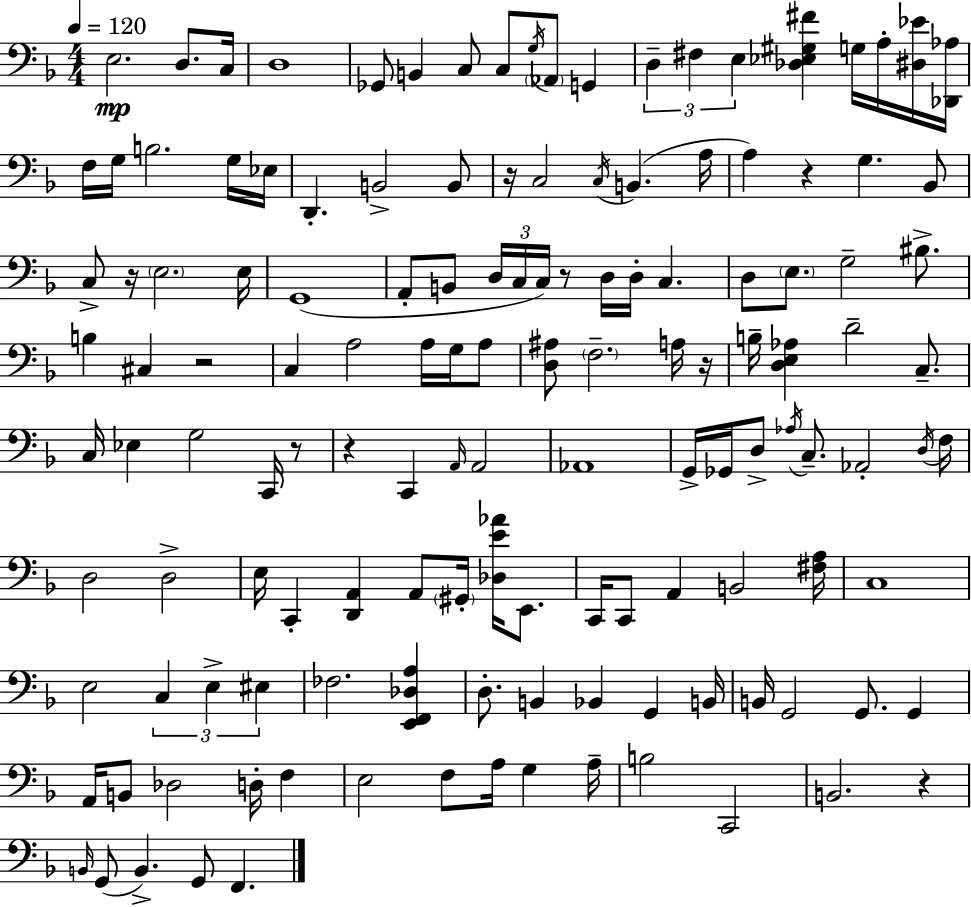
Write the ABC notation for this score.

X:1
T:
M:4/4
L:1/8
Q:1/4=120
K:Dm clef=bass
!mp!E,6 D,3/2 C,/2 | D,8 | _G,, =B,,2 C, C, {/=G,/2} _A,, =G,,2 | (3!tenuto!D,2 ^F,2 E,2 [_D,_E,^G,^F]2 =G,/2 .A,/2 [^D,_E]/2 [_D,,_A,]/2 |
F,/2 G,/2 =B,6 G,/2 _E,/2 | .D,,3 !accent!=B,,4 =B,, | z/2 C,4 {/C,/2} (=B,,3 A,/2 | A,2) z2 G,3 B,, |
!accent!C, z/2 E,6 E,/2 | (G,,8 | .A,, =B,, (3D,/2 C,/2 C,/2) z D,/2 .D,/2 C,3 | D, E,3/2 !tenuto!G,4 !accent!^B,3/2 |
=B,2 ^C,2 z4 | C,2 A,4 A,/2 G,/2 A, | [D,^A,] !tenuto!F,6 =A,/2 z/2 | !tenuto!=B,/2 [D,E,_A,]2 !tenuto!D4 !tenuto!C,3/2 |
C,/2 _E,2 G,4 C,,/2 z | z2 C,,2 {A,,/2} A,,4 | _A,,8 | !accent!G,,/2 _G,,/2 !accent!D, {/_A,/2} !tenuto!C,3/2 ._A,,4 {/D,/2} F,/2 |
D,4 !accent!D,4 | E,/2 .C,,2 [D,,A,,]2 A,, .^G,,/2 [_D,E_A]/2 E,,3/2 | C,,/2 C,, A,,2 =B,,4 [^F,A,]/2 | C,8 |
E,4 (3C,2 !accent!E,2 ^E,2 | _F,6 [E,,=F,,_D,A,]2 | .D,3/2 =B,,2 _B,,2 G,,2 =B,,/2 | =B,,/2 G,,4 G,,3/2 G,,2 |
A,,/2 =B,, _D,4 .=D,/2 F,2 | E,4 F, A,/2 G,2 !tenuto!A,/2 | =B,4 C,,4 | =B,,6 z2 |
{=B,,/2} (G,, !accent!=B,,3) G,, F,,3 |]